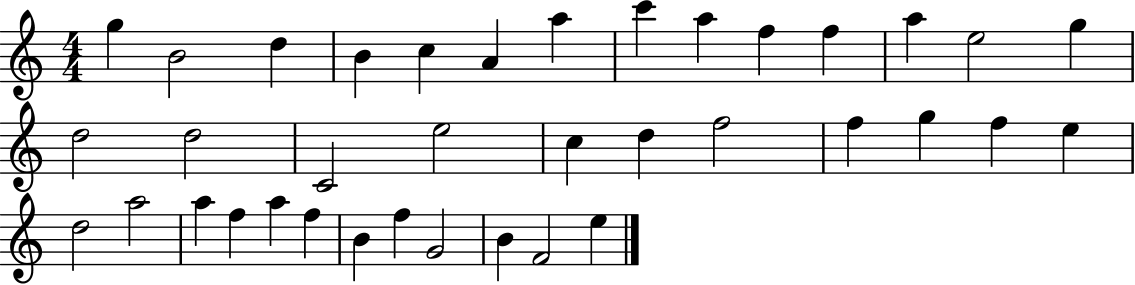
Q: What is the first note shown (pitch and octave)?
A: G5